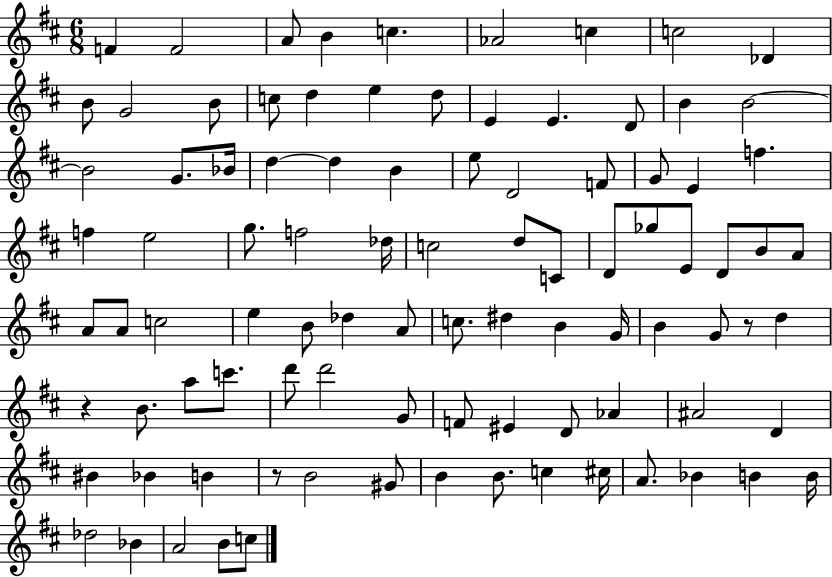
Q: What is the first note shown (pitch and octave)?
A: F4